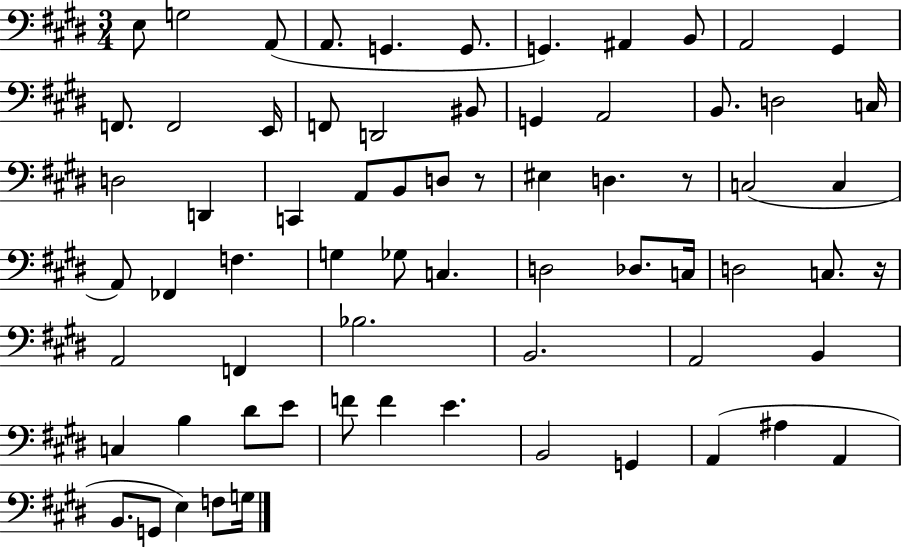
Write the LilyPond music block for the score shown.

{
  \clef bass
  \numericTimeSignature
  \time 3/4
  \key e \major
  e8 g2 a,8( | a,8. g,4. g,8. | g,4.) ais,4 b,8 | a,2 gis,4 | \break f,8. f,2 e,16 | f,8 d,2 bis,8 | g,4 a,2 | b,8. d2 c16 | \break d2 d,4 | c,4 a,8 b,8 d8 r8 | eis4 d4. r8 | c2( c4 | \break a,8) fes,4 f4. | g4 ges8 c4. | d2 des8. c16 | d2 c8. r16 | \break a,2 f,4 | bes2. | b,2. | a,2 b,4 | \break c4 b4 dis'8 e'8 | f'8 f'4 e'4. | b,2 g,4 | a,4( ais4 a,4 | \break b,8. g,8 e4) f8 g16 | \bar "|."
}